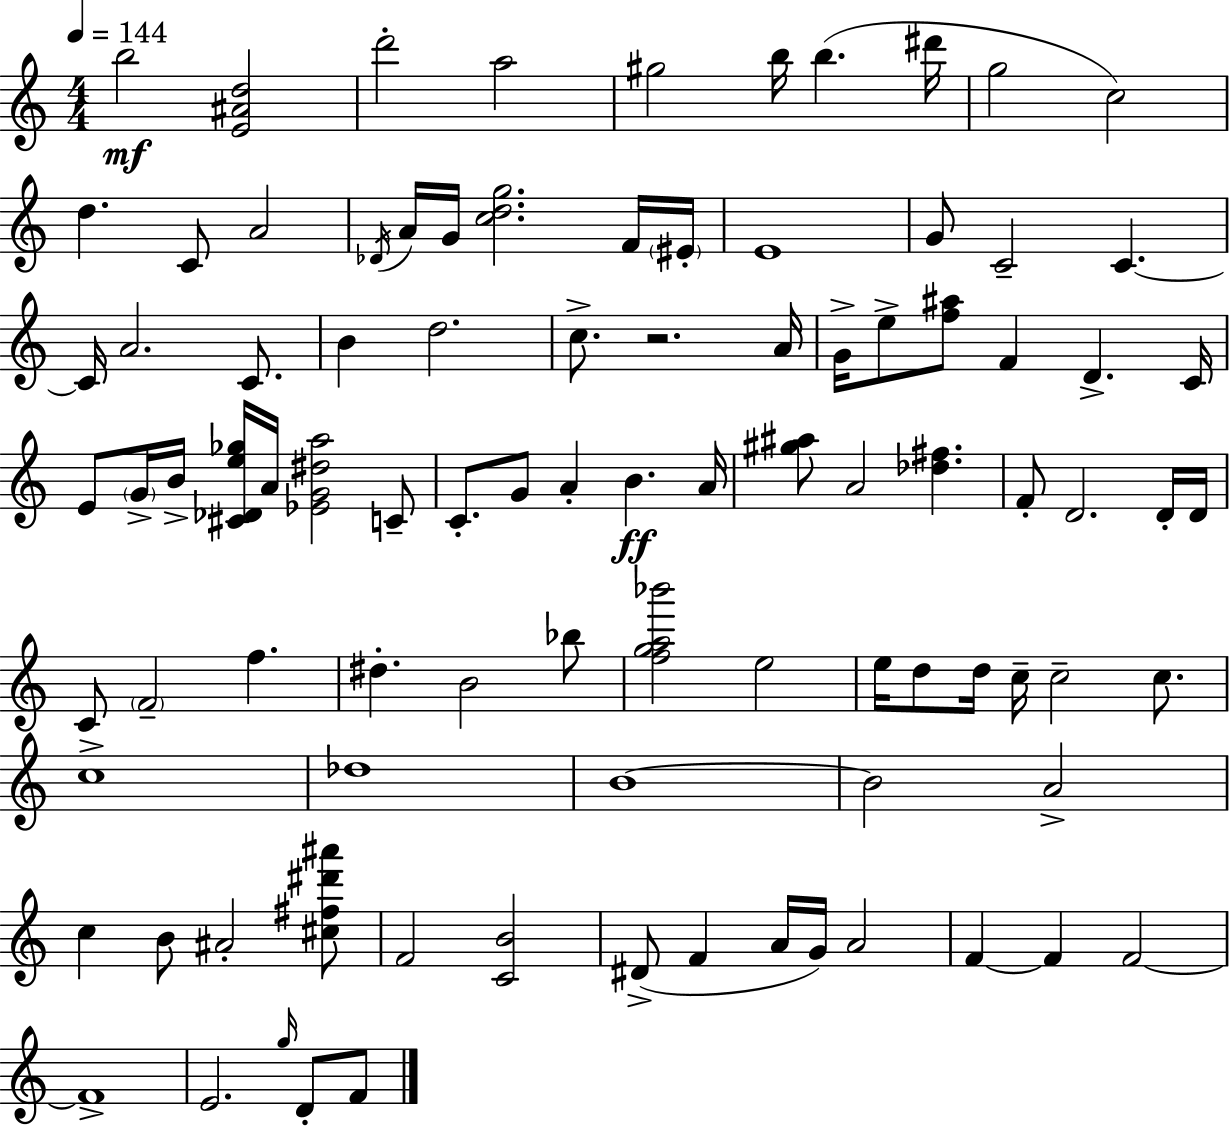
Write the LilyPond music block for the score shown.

{
  \clef treble
  \numericTimeSignature
  \time 4/4
  \key a \minor
  \tempo 4 = 144
  b''2\mf <e' ais' d''>2 | d'''2-. a''2 | gis''2 b''16 b''4.( dis'''16 | g''2 c''2) | \break d''4. c'8 a'2 | \acciaccatura { des'16 } a'16 g'16 <c'' d'' g''>2. f'16 \parenthesize eis'16-. | e'1 | g'8 c'2-- c'4.~ | \break c'16 a'2. c'8. | b'4 d''2. | c''8.-> r2. a'16 | g'16-> e''8-> <f'' ais''>8 f'4 d'4.-> c'16 | \break e'8 \parenthesize g'16-> b'16-> <cis' des' e'' ges''>16 a'16 <ees' g' dis'' a''>2 c'8-- | c'8.-. g'8 a'4-. b'4.\ff a'16 | <gis'' ais''>8 a'2 <des'' fis''>4. | f'8-. d'2. d'16-. d'16 | \break c'8 \parenthesize f'2-- f''4. | dis''4.-. b'2 bes''8 | <f'' g'' a'' bes'''>2 e''2 | e''16 d''8 d''16 c''16-- c''2-- c''8. | \break c''1-> | des''1 | b'1~ | b'2 a'2-> | \break c''4 b'8 ais'2-. <cis'' fis'' dis''' ais'''>8 | f'2 <c' b'>2 | dis'8->( f'4 a'16 g'16) a'2 | f'4~ f'4 f'2~ | \break f'1-> | e'2. \grace { g''16 } d'8-. f'8 | \bar "|."
}